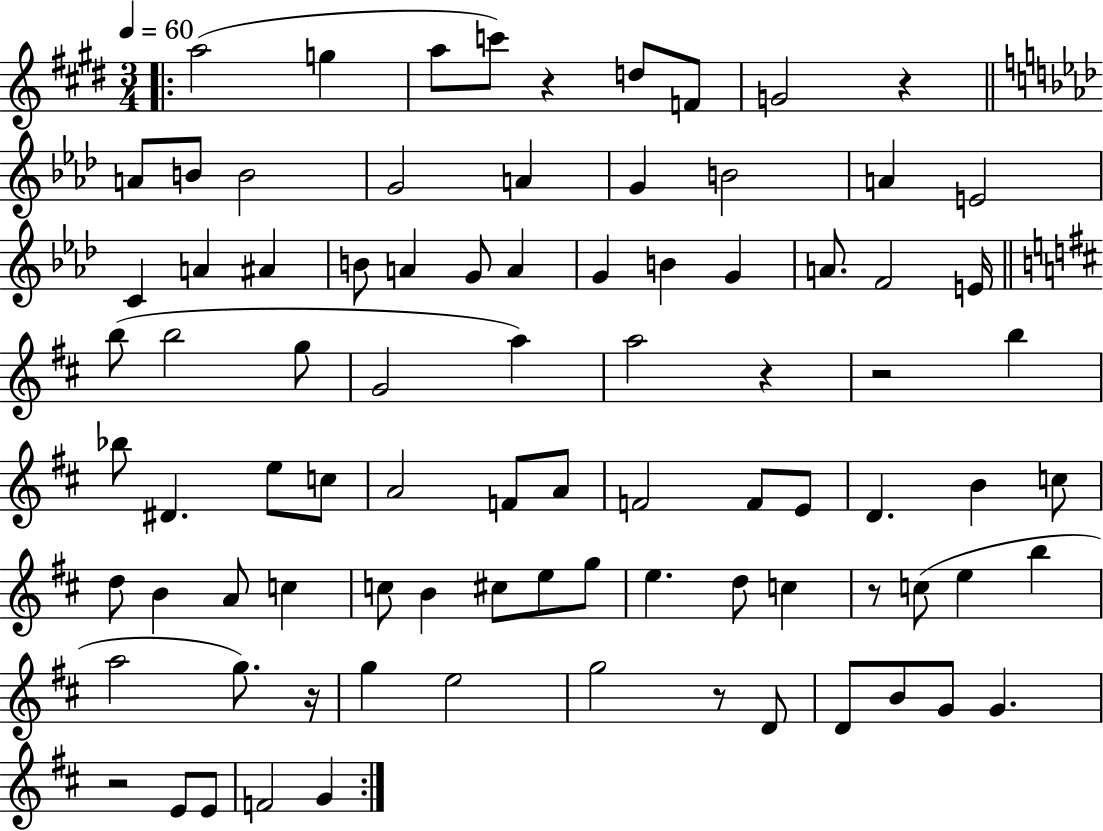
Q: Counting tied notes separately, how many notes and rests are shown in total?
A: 86